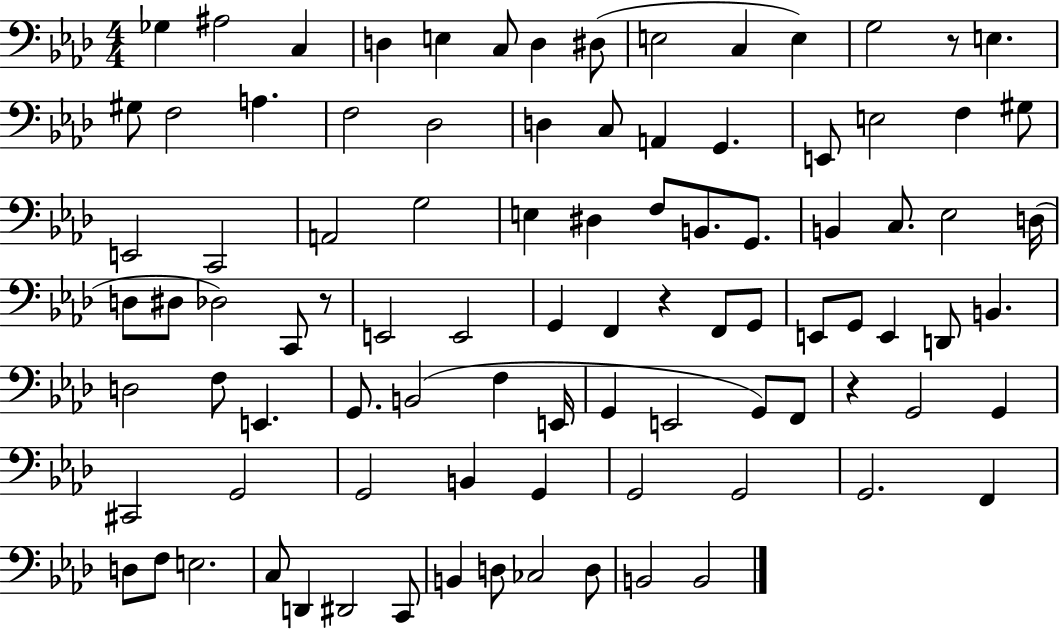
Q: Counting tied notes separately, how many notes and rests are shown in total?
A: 93